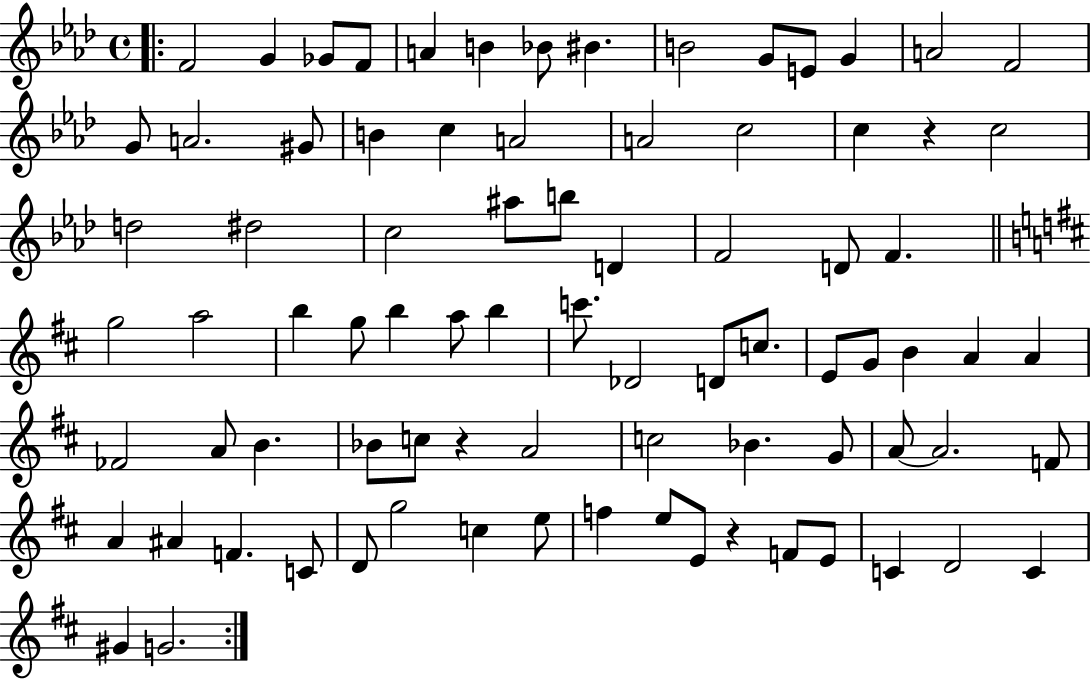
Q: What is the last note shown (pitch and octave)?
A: G4